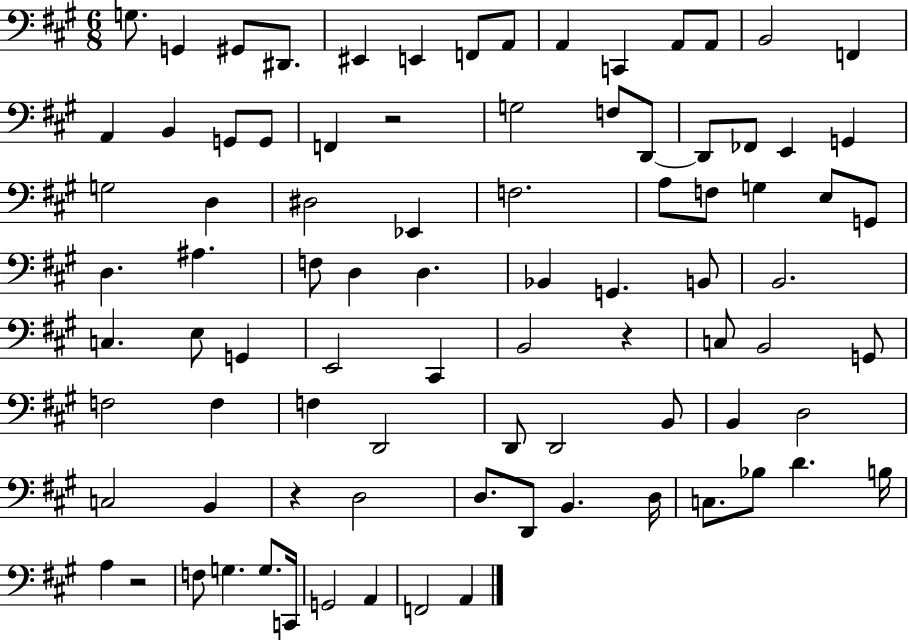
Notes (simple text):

G3/e. G2/q G#2/e D#2/e. E#2/q E2/q F2/e A2/e A2/q C2/q A2/e A2/e B2/h F2/q A2/q B2/q G2/e G2/e F2/q R/h G3/h F3/e D2/e D2/e Fb2/e E2/q G2/q G3/h D3/q D#3/h Eb2/q F3/h. A3/e F3/e G3/q E3/e G2/e D3/q. A#3/q. F3/e D3/q D3/q. Bb2/q G2/q. B2/e B2/h. C3/q. E3/e G2/q E2/h C#2/q B2/h R/q C3/e B2/h G2/e F3/h F3/q F3/q D2/h D2/e D2/h B2/e B2/q D3/h C3/h B2/q R/q D3/h D3/e. D2/e B2/q. D3/s C3/e. Bb3/e D4/q. B3/s A3/q R/h F3/e G3/q. G3/e. C2/s G2/h A2/q F2/h A2/q